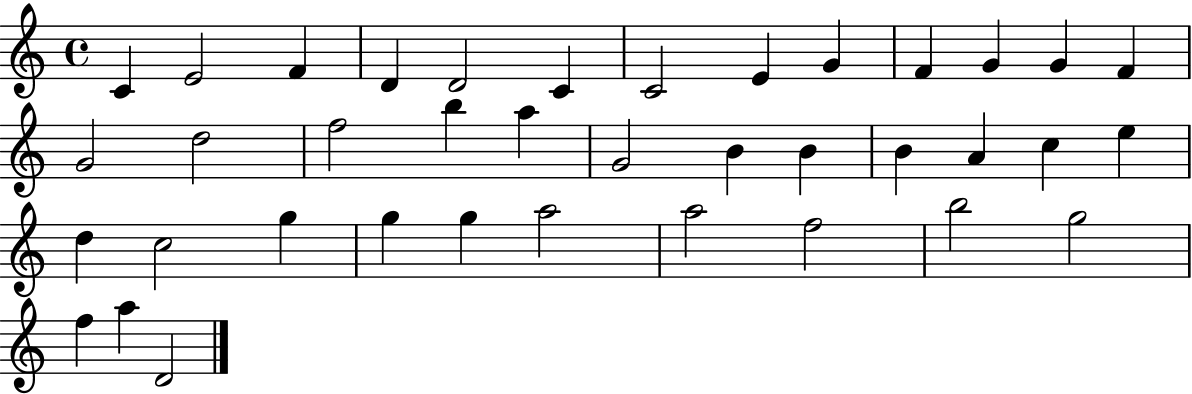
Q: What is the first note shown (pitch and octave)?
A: C4